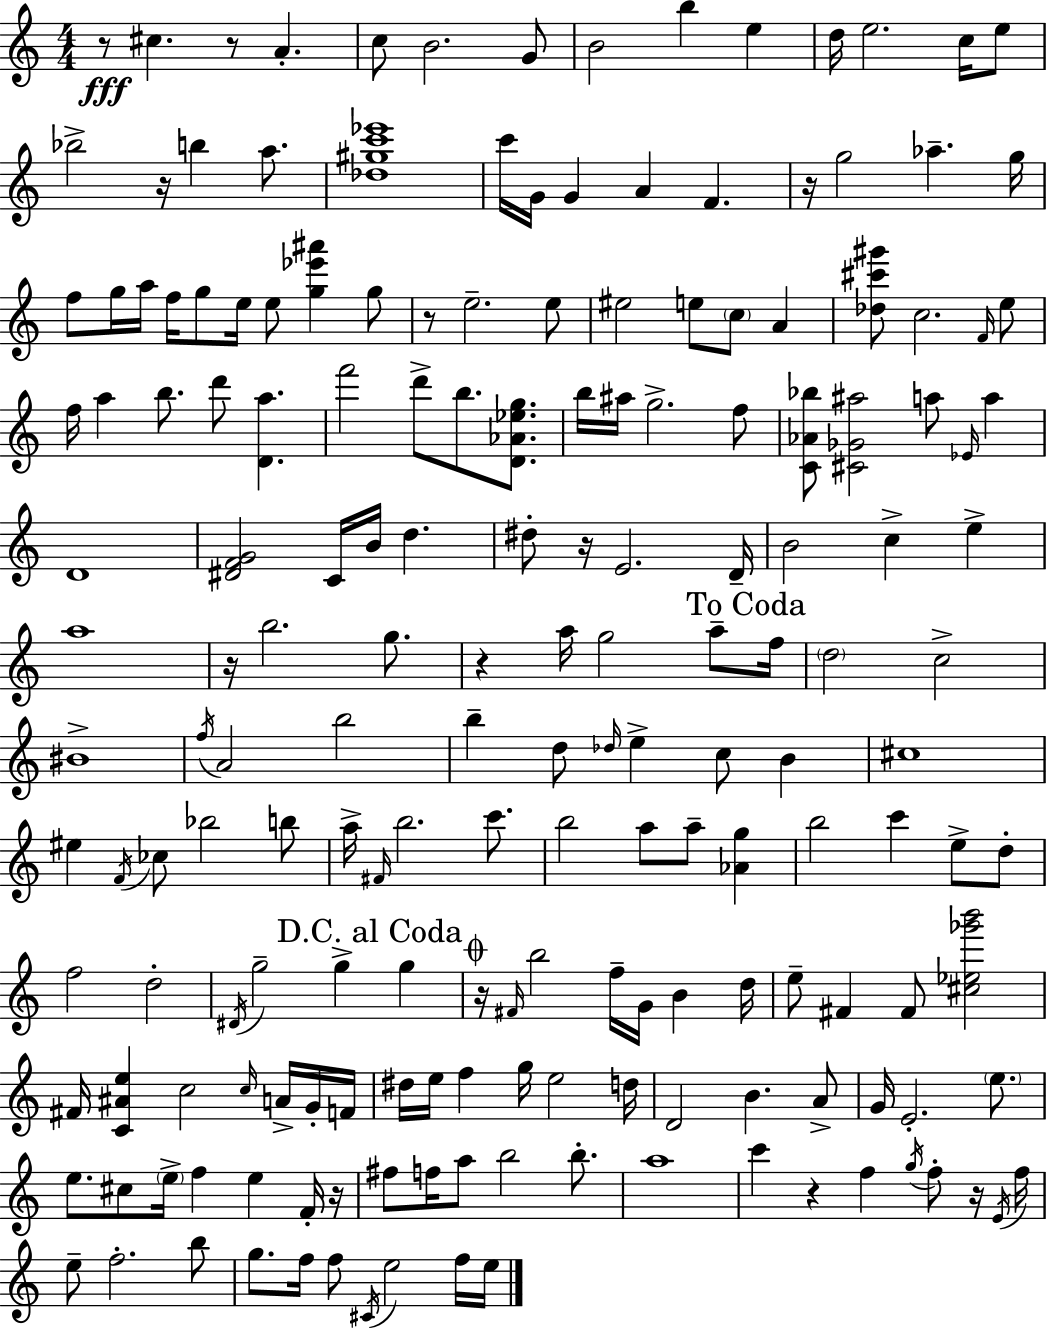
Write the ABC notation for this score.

X:1
T:
M:4/4
L:1/8
K:C
!fff!z ^c3 z .A3 | c B6 G | B4 b2 e2 | d/2 e6 c/2 e |
!accent!_b4 z/2 =b2 a3/2 | [_d^gc'_e']8 | c'/2 G/2 G2 A2 F3 | z/2 g4 !tenuto!_a3 g/2 |
f g/2 a/2 f/2 g e/2 e [g_e'^a']2 g | z !tenuto!e6 e | ^e4 =e c A2 | [_d^c'^g'] =c6 {F/2} e |
f/2 a2 b3/2 d' [Da]3 | f'4 !accent!d' b3/2 [D_A_eg]3/2 | b/2 ^a/2 !accent!g6 f | [C_A_b] [^C_G^a]4 =a {_E/2} =a2 |
D8 | [^DFG]4 C/2 B/2 =d3 | .^d z/2 E6 !tenuto!=D/2 | B4 !accent!c2 !accent!e2 |
a8 | z/2 b6 g3/2 | z2 a/2 g4 !tenuto!a f/2 "^To Coda"| d4 !accent!c4 |
!accent!^B8 | {/f/2} A4 b4 | !tenuto!b2 d {_d/2} !accent!e2 c B2 | ^c8 |
^e2 {/F/2} _c _b4 =b | !accent!a/2 {^F/2} b6 c'3/2 | b4 a !tenuto!a [_Ag]2 | b4 c'2 !accent!e .d |
f4 .d4 | {/^D/2} !tenuto!g4 !accent!g2 g2 "^D.C. al Coda"| !coda!z/2 {^F/2} b4 !tenuto!=f/2 G/2 B2 d/2 | !tenuto!e ^F2 ^F [^c_e_g'b']4 |
^F/2 [C^Ae]2 c4 {c/2} !accent!=A/2 .G/2 =F/2 | ^d/2 e/2 f2 g/2 e4 =d/2 | D4 B3 !accent!A | G/2 .E6 e3/2 |
e3/2 ^c !accent!e/2 f2 e2 .F/2 z/2 | ^f =f/2 a b4 .b3/2 | a8 | c'2 z2 f2 {/g/2} .f z/2 {/E/2} f/2 |
!tenuto!e .f6 b | g3/2 f/2 f {/^C/2} e4 f/2 e/2 |]